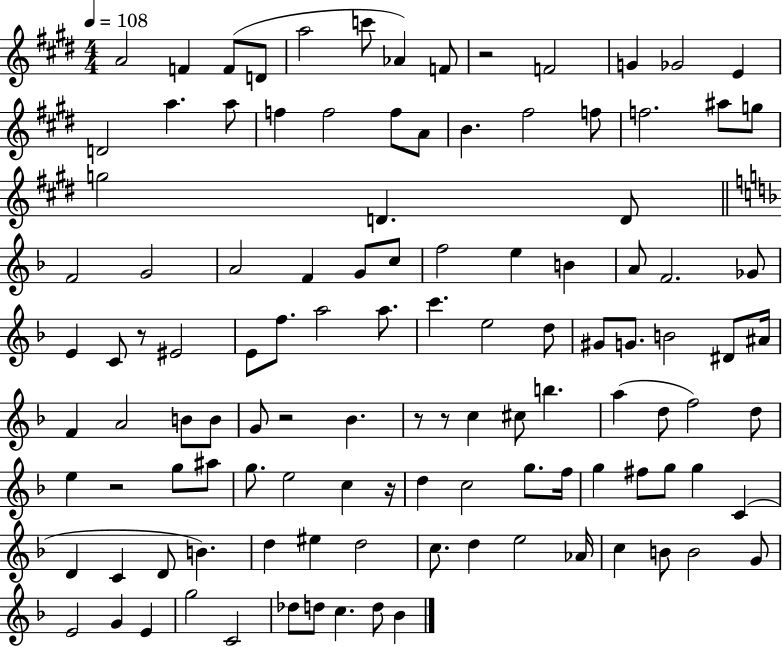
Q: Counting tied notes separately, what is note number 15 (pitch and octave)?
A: A5